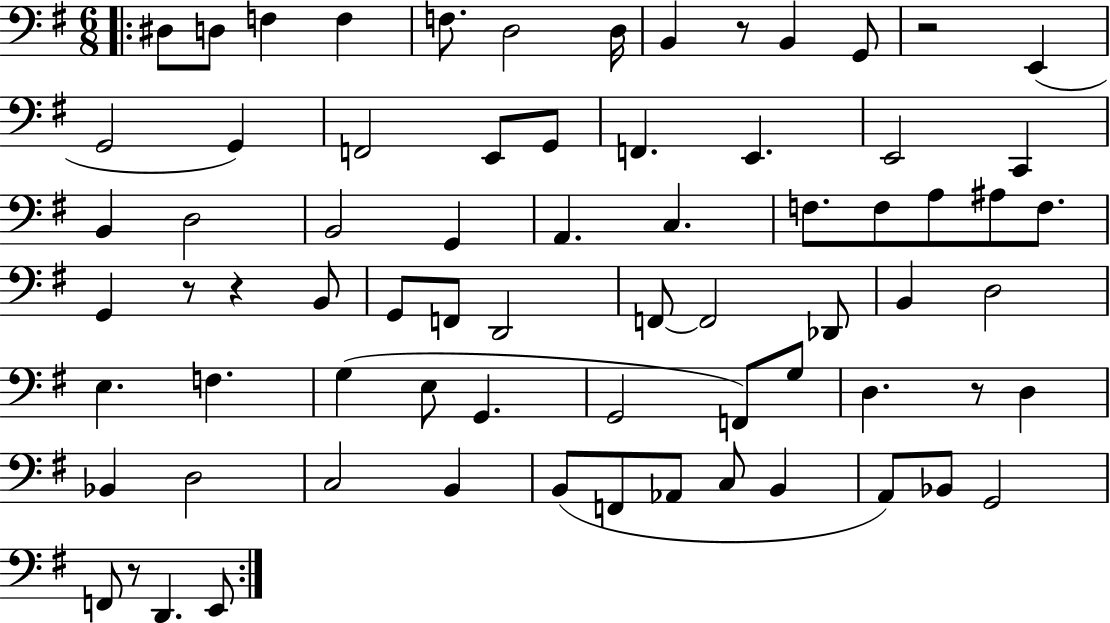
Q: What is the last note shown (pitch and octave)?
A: E2